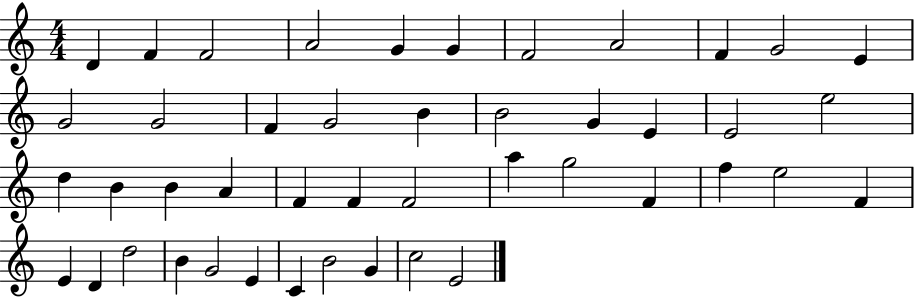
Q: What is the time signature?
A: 4/4